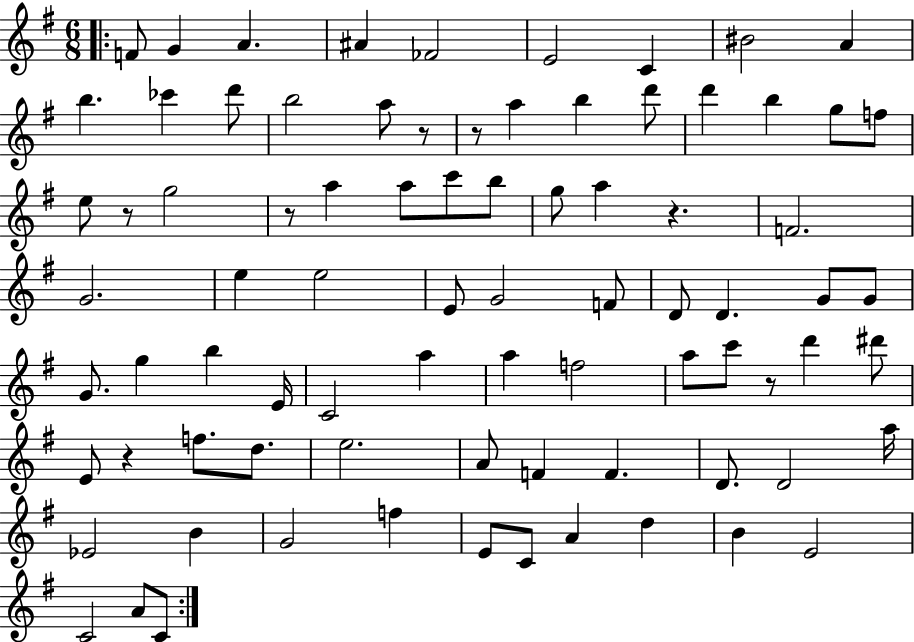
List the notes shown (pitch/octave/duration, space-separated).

F4/e G4/q A4/q. A#4/q Fb4/h E4/h C4/q B#4/h A4/q B5/q. Cb6/q D6/e B5/h A5/e R/e R/e A5/q B5/q D6/e D6/q B5/q G5/e F5/e E5/e R/e G5/h R/e A5/q A5/e C6/e B5/e G5/e A5/q R/q. F4/h. G4/h. E5/q E5/h E4/e G4/h F4/e D4/e D4/q. G4/e G4/e G4/e. G5/q B5/q E4/s C4/h A5/q A5/q F5/h A5/e C6/e R/e D6/q D#6/e E4/e R/q F5/e. D5/e. E5/h. A4/e F4/q F4/q. D4/e. D4/h A5/s Eb4/h B4/q G4/h F5/q E4/e C4/e A4/q D5/q B4/q E4/h C4/h A4/e C4/e